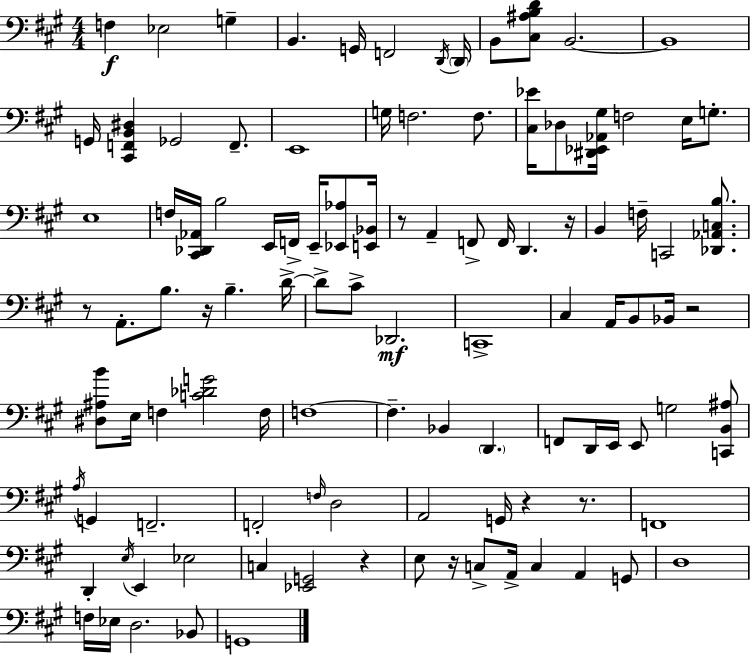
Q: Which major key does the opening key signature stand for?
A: A major